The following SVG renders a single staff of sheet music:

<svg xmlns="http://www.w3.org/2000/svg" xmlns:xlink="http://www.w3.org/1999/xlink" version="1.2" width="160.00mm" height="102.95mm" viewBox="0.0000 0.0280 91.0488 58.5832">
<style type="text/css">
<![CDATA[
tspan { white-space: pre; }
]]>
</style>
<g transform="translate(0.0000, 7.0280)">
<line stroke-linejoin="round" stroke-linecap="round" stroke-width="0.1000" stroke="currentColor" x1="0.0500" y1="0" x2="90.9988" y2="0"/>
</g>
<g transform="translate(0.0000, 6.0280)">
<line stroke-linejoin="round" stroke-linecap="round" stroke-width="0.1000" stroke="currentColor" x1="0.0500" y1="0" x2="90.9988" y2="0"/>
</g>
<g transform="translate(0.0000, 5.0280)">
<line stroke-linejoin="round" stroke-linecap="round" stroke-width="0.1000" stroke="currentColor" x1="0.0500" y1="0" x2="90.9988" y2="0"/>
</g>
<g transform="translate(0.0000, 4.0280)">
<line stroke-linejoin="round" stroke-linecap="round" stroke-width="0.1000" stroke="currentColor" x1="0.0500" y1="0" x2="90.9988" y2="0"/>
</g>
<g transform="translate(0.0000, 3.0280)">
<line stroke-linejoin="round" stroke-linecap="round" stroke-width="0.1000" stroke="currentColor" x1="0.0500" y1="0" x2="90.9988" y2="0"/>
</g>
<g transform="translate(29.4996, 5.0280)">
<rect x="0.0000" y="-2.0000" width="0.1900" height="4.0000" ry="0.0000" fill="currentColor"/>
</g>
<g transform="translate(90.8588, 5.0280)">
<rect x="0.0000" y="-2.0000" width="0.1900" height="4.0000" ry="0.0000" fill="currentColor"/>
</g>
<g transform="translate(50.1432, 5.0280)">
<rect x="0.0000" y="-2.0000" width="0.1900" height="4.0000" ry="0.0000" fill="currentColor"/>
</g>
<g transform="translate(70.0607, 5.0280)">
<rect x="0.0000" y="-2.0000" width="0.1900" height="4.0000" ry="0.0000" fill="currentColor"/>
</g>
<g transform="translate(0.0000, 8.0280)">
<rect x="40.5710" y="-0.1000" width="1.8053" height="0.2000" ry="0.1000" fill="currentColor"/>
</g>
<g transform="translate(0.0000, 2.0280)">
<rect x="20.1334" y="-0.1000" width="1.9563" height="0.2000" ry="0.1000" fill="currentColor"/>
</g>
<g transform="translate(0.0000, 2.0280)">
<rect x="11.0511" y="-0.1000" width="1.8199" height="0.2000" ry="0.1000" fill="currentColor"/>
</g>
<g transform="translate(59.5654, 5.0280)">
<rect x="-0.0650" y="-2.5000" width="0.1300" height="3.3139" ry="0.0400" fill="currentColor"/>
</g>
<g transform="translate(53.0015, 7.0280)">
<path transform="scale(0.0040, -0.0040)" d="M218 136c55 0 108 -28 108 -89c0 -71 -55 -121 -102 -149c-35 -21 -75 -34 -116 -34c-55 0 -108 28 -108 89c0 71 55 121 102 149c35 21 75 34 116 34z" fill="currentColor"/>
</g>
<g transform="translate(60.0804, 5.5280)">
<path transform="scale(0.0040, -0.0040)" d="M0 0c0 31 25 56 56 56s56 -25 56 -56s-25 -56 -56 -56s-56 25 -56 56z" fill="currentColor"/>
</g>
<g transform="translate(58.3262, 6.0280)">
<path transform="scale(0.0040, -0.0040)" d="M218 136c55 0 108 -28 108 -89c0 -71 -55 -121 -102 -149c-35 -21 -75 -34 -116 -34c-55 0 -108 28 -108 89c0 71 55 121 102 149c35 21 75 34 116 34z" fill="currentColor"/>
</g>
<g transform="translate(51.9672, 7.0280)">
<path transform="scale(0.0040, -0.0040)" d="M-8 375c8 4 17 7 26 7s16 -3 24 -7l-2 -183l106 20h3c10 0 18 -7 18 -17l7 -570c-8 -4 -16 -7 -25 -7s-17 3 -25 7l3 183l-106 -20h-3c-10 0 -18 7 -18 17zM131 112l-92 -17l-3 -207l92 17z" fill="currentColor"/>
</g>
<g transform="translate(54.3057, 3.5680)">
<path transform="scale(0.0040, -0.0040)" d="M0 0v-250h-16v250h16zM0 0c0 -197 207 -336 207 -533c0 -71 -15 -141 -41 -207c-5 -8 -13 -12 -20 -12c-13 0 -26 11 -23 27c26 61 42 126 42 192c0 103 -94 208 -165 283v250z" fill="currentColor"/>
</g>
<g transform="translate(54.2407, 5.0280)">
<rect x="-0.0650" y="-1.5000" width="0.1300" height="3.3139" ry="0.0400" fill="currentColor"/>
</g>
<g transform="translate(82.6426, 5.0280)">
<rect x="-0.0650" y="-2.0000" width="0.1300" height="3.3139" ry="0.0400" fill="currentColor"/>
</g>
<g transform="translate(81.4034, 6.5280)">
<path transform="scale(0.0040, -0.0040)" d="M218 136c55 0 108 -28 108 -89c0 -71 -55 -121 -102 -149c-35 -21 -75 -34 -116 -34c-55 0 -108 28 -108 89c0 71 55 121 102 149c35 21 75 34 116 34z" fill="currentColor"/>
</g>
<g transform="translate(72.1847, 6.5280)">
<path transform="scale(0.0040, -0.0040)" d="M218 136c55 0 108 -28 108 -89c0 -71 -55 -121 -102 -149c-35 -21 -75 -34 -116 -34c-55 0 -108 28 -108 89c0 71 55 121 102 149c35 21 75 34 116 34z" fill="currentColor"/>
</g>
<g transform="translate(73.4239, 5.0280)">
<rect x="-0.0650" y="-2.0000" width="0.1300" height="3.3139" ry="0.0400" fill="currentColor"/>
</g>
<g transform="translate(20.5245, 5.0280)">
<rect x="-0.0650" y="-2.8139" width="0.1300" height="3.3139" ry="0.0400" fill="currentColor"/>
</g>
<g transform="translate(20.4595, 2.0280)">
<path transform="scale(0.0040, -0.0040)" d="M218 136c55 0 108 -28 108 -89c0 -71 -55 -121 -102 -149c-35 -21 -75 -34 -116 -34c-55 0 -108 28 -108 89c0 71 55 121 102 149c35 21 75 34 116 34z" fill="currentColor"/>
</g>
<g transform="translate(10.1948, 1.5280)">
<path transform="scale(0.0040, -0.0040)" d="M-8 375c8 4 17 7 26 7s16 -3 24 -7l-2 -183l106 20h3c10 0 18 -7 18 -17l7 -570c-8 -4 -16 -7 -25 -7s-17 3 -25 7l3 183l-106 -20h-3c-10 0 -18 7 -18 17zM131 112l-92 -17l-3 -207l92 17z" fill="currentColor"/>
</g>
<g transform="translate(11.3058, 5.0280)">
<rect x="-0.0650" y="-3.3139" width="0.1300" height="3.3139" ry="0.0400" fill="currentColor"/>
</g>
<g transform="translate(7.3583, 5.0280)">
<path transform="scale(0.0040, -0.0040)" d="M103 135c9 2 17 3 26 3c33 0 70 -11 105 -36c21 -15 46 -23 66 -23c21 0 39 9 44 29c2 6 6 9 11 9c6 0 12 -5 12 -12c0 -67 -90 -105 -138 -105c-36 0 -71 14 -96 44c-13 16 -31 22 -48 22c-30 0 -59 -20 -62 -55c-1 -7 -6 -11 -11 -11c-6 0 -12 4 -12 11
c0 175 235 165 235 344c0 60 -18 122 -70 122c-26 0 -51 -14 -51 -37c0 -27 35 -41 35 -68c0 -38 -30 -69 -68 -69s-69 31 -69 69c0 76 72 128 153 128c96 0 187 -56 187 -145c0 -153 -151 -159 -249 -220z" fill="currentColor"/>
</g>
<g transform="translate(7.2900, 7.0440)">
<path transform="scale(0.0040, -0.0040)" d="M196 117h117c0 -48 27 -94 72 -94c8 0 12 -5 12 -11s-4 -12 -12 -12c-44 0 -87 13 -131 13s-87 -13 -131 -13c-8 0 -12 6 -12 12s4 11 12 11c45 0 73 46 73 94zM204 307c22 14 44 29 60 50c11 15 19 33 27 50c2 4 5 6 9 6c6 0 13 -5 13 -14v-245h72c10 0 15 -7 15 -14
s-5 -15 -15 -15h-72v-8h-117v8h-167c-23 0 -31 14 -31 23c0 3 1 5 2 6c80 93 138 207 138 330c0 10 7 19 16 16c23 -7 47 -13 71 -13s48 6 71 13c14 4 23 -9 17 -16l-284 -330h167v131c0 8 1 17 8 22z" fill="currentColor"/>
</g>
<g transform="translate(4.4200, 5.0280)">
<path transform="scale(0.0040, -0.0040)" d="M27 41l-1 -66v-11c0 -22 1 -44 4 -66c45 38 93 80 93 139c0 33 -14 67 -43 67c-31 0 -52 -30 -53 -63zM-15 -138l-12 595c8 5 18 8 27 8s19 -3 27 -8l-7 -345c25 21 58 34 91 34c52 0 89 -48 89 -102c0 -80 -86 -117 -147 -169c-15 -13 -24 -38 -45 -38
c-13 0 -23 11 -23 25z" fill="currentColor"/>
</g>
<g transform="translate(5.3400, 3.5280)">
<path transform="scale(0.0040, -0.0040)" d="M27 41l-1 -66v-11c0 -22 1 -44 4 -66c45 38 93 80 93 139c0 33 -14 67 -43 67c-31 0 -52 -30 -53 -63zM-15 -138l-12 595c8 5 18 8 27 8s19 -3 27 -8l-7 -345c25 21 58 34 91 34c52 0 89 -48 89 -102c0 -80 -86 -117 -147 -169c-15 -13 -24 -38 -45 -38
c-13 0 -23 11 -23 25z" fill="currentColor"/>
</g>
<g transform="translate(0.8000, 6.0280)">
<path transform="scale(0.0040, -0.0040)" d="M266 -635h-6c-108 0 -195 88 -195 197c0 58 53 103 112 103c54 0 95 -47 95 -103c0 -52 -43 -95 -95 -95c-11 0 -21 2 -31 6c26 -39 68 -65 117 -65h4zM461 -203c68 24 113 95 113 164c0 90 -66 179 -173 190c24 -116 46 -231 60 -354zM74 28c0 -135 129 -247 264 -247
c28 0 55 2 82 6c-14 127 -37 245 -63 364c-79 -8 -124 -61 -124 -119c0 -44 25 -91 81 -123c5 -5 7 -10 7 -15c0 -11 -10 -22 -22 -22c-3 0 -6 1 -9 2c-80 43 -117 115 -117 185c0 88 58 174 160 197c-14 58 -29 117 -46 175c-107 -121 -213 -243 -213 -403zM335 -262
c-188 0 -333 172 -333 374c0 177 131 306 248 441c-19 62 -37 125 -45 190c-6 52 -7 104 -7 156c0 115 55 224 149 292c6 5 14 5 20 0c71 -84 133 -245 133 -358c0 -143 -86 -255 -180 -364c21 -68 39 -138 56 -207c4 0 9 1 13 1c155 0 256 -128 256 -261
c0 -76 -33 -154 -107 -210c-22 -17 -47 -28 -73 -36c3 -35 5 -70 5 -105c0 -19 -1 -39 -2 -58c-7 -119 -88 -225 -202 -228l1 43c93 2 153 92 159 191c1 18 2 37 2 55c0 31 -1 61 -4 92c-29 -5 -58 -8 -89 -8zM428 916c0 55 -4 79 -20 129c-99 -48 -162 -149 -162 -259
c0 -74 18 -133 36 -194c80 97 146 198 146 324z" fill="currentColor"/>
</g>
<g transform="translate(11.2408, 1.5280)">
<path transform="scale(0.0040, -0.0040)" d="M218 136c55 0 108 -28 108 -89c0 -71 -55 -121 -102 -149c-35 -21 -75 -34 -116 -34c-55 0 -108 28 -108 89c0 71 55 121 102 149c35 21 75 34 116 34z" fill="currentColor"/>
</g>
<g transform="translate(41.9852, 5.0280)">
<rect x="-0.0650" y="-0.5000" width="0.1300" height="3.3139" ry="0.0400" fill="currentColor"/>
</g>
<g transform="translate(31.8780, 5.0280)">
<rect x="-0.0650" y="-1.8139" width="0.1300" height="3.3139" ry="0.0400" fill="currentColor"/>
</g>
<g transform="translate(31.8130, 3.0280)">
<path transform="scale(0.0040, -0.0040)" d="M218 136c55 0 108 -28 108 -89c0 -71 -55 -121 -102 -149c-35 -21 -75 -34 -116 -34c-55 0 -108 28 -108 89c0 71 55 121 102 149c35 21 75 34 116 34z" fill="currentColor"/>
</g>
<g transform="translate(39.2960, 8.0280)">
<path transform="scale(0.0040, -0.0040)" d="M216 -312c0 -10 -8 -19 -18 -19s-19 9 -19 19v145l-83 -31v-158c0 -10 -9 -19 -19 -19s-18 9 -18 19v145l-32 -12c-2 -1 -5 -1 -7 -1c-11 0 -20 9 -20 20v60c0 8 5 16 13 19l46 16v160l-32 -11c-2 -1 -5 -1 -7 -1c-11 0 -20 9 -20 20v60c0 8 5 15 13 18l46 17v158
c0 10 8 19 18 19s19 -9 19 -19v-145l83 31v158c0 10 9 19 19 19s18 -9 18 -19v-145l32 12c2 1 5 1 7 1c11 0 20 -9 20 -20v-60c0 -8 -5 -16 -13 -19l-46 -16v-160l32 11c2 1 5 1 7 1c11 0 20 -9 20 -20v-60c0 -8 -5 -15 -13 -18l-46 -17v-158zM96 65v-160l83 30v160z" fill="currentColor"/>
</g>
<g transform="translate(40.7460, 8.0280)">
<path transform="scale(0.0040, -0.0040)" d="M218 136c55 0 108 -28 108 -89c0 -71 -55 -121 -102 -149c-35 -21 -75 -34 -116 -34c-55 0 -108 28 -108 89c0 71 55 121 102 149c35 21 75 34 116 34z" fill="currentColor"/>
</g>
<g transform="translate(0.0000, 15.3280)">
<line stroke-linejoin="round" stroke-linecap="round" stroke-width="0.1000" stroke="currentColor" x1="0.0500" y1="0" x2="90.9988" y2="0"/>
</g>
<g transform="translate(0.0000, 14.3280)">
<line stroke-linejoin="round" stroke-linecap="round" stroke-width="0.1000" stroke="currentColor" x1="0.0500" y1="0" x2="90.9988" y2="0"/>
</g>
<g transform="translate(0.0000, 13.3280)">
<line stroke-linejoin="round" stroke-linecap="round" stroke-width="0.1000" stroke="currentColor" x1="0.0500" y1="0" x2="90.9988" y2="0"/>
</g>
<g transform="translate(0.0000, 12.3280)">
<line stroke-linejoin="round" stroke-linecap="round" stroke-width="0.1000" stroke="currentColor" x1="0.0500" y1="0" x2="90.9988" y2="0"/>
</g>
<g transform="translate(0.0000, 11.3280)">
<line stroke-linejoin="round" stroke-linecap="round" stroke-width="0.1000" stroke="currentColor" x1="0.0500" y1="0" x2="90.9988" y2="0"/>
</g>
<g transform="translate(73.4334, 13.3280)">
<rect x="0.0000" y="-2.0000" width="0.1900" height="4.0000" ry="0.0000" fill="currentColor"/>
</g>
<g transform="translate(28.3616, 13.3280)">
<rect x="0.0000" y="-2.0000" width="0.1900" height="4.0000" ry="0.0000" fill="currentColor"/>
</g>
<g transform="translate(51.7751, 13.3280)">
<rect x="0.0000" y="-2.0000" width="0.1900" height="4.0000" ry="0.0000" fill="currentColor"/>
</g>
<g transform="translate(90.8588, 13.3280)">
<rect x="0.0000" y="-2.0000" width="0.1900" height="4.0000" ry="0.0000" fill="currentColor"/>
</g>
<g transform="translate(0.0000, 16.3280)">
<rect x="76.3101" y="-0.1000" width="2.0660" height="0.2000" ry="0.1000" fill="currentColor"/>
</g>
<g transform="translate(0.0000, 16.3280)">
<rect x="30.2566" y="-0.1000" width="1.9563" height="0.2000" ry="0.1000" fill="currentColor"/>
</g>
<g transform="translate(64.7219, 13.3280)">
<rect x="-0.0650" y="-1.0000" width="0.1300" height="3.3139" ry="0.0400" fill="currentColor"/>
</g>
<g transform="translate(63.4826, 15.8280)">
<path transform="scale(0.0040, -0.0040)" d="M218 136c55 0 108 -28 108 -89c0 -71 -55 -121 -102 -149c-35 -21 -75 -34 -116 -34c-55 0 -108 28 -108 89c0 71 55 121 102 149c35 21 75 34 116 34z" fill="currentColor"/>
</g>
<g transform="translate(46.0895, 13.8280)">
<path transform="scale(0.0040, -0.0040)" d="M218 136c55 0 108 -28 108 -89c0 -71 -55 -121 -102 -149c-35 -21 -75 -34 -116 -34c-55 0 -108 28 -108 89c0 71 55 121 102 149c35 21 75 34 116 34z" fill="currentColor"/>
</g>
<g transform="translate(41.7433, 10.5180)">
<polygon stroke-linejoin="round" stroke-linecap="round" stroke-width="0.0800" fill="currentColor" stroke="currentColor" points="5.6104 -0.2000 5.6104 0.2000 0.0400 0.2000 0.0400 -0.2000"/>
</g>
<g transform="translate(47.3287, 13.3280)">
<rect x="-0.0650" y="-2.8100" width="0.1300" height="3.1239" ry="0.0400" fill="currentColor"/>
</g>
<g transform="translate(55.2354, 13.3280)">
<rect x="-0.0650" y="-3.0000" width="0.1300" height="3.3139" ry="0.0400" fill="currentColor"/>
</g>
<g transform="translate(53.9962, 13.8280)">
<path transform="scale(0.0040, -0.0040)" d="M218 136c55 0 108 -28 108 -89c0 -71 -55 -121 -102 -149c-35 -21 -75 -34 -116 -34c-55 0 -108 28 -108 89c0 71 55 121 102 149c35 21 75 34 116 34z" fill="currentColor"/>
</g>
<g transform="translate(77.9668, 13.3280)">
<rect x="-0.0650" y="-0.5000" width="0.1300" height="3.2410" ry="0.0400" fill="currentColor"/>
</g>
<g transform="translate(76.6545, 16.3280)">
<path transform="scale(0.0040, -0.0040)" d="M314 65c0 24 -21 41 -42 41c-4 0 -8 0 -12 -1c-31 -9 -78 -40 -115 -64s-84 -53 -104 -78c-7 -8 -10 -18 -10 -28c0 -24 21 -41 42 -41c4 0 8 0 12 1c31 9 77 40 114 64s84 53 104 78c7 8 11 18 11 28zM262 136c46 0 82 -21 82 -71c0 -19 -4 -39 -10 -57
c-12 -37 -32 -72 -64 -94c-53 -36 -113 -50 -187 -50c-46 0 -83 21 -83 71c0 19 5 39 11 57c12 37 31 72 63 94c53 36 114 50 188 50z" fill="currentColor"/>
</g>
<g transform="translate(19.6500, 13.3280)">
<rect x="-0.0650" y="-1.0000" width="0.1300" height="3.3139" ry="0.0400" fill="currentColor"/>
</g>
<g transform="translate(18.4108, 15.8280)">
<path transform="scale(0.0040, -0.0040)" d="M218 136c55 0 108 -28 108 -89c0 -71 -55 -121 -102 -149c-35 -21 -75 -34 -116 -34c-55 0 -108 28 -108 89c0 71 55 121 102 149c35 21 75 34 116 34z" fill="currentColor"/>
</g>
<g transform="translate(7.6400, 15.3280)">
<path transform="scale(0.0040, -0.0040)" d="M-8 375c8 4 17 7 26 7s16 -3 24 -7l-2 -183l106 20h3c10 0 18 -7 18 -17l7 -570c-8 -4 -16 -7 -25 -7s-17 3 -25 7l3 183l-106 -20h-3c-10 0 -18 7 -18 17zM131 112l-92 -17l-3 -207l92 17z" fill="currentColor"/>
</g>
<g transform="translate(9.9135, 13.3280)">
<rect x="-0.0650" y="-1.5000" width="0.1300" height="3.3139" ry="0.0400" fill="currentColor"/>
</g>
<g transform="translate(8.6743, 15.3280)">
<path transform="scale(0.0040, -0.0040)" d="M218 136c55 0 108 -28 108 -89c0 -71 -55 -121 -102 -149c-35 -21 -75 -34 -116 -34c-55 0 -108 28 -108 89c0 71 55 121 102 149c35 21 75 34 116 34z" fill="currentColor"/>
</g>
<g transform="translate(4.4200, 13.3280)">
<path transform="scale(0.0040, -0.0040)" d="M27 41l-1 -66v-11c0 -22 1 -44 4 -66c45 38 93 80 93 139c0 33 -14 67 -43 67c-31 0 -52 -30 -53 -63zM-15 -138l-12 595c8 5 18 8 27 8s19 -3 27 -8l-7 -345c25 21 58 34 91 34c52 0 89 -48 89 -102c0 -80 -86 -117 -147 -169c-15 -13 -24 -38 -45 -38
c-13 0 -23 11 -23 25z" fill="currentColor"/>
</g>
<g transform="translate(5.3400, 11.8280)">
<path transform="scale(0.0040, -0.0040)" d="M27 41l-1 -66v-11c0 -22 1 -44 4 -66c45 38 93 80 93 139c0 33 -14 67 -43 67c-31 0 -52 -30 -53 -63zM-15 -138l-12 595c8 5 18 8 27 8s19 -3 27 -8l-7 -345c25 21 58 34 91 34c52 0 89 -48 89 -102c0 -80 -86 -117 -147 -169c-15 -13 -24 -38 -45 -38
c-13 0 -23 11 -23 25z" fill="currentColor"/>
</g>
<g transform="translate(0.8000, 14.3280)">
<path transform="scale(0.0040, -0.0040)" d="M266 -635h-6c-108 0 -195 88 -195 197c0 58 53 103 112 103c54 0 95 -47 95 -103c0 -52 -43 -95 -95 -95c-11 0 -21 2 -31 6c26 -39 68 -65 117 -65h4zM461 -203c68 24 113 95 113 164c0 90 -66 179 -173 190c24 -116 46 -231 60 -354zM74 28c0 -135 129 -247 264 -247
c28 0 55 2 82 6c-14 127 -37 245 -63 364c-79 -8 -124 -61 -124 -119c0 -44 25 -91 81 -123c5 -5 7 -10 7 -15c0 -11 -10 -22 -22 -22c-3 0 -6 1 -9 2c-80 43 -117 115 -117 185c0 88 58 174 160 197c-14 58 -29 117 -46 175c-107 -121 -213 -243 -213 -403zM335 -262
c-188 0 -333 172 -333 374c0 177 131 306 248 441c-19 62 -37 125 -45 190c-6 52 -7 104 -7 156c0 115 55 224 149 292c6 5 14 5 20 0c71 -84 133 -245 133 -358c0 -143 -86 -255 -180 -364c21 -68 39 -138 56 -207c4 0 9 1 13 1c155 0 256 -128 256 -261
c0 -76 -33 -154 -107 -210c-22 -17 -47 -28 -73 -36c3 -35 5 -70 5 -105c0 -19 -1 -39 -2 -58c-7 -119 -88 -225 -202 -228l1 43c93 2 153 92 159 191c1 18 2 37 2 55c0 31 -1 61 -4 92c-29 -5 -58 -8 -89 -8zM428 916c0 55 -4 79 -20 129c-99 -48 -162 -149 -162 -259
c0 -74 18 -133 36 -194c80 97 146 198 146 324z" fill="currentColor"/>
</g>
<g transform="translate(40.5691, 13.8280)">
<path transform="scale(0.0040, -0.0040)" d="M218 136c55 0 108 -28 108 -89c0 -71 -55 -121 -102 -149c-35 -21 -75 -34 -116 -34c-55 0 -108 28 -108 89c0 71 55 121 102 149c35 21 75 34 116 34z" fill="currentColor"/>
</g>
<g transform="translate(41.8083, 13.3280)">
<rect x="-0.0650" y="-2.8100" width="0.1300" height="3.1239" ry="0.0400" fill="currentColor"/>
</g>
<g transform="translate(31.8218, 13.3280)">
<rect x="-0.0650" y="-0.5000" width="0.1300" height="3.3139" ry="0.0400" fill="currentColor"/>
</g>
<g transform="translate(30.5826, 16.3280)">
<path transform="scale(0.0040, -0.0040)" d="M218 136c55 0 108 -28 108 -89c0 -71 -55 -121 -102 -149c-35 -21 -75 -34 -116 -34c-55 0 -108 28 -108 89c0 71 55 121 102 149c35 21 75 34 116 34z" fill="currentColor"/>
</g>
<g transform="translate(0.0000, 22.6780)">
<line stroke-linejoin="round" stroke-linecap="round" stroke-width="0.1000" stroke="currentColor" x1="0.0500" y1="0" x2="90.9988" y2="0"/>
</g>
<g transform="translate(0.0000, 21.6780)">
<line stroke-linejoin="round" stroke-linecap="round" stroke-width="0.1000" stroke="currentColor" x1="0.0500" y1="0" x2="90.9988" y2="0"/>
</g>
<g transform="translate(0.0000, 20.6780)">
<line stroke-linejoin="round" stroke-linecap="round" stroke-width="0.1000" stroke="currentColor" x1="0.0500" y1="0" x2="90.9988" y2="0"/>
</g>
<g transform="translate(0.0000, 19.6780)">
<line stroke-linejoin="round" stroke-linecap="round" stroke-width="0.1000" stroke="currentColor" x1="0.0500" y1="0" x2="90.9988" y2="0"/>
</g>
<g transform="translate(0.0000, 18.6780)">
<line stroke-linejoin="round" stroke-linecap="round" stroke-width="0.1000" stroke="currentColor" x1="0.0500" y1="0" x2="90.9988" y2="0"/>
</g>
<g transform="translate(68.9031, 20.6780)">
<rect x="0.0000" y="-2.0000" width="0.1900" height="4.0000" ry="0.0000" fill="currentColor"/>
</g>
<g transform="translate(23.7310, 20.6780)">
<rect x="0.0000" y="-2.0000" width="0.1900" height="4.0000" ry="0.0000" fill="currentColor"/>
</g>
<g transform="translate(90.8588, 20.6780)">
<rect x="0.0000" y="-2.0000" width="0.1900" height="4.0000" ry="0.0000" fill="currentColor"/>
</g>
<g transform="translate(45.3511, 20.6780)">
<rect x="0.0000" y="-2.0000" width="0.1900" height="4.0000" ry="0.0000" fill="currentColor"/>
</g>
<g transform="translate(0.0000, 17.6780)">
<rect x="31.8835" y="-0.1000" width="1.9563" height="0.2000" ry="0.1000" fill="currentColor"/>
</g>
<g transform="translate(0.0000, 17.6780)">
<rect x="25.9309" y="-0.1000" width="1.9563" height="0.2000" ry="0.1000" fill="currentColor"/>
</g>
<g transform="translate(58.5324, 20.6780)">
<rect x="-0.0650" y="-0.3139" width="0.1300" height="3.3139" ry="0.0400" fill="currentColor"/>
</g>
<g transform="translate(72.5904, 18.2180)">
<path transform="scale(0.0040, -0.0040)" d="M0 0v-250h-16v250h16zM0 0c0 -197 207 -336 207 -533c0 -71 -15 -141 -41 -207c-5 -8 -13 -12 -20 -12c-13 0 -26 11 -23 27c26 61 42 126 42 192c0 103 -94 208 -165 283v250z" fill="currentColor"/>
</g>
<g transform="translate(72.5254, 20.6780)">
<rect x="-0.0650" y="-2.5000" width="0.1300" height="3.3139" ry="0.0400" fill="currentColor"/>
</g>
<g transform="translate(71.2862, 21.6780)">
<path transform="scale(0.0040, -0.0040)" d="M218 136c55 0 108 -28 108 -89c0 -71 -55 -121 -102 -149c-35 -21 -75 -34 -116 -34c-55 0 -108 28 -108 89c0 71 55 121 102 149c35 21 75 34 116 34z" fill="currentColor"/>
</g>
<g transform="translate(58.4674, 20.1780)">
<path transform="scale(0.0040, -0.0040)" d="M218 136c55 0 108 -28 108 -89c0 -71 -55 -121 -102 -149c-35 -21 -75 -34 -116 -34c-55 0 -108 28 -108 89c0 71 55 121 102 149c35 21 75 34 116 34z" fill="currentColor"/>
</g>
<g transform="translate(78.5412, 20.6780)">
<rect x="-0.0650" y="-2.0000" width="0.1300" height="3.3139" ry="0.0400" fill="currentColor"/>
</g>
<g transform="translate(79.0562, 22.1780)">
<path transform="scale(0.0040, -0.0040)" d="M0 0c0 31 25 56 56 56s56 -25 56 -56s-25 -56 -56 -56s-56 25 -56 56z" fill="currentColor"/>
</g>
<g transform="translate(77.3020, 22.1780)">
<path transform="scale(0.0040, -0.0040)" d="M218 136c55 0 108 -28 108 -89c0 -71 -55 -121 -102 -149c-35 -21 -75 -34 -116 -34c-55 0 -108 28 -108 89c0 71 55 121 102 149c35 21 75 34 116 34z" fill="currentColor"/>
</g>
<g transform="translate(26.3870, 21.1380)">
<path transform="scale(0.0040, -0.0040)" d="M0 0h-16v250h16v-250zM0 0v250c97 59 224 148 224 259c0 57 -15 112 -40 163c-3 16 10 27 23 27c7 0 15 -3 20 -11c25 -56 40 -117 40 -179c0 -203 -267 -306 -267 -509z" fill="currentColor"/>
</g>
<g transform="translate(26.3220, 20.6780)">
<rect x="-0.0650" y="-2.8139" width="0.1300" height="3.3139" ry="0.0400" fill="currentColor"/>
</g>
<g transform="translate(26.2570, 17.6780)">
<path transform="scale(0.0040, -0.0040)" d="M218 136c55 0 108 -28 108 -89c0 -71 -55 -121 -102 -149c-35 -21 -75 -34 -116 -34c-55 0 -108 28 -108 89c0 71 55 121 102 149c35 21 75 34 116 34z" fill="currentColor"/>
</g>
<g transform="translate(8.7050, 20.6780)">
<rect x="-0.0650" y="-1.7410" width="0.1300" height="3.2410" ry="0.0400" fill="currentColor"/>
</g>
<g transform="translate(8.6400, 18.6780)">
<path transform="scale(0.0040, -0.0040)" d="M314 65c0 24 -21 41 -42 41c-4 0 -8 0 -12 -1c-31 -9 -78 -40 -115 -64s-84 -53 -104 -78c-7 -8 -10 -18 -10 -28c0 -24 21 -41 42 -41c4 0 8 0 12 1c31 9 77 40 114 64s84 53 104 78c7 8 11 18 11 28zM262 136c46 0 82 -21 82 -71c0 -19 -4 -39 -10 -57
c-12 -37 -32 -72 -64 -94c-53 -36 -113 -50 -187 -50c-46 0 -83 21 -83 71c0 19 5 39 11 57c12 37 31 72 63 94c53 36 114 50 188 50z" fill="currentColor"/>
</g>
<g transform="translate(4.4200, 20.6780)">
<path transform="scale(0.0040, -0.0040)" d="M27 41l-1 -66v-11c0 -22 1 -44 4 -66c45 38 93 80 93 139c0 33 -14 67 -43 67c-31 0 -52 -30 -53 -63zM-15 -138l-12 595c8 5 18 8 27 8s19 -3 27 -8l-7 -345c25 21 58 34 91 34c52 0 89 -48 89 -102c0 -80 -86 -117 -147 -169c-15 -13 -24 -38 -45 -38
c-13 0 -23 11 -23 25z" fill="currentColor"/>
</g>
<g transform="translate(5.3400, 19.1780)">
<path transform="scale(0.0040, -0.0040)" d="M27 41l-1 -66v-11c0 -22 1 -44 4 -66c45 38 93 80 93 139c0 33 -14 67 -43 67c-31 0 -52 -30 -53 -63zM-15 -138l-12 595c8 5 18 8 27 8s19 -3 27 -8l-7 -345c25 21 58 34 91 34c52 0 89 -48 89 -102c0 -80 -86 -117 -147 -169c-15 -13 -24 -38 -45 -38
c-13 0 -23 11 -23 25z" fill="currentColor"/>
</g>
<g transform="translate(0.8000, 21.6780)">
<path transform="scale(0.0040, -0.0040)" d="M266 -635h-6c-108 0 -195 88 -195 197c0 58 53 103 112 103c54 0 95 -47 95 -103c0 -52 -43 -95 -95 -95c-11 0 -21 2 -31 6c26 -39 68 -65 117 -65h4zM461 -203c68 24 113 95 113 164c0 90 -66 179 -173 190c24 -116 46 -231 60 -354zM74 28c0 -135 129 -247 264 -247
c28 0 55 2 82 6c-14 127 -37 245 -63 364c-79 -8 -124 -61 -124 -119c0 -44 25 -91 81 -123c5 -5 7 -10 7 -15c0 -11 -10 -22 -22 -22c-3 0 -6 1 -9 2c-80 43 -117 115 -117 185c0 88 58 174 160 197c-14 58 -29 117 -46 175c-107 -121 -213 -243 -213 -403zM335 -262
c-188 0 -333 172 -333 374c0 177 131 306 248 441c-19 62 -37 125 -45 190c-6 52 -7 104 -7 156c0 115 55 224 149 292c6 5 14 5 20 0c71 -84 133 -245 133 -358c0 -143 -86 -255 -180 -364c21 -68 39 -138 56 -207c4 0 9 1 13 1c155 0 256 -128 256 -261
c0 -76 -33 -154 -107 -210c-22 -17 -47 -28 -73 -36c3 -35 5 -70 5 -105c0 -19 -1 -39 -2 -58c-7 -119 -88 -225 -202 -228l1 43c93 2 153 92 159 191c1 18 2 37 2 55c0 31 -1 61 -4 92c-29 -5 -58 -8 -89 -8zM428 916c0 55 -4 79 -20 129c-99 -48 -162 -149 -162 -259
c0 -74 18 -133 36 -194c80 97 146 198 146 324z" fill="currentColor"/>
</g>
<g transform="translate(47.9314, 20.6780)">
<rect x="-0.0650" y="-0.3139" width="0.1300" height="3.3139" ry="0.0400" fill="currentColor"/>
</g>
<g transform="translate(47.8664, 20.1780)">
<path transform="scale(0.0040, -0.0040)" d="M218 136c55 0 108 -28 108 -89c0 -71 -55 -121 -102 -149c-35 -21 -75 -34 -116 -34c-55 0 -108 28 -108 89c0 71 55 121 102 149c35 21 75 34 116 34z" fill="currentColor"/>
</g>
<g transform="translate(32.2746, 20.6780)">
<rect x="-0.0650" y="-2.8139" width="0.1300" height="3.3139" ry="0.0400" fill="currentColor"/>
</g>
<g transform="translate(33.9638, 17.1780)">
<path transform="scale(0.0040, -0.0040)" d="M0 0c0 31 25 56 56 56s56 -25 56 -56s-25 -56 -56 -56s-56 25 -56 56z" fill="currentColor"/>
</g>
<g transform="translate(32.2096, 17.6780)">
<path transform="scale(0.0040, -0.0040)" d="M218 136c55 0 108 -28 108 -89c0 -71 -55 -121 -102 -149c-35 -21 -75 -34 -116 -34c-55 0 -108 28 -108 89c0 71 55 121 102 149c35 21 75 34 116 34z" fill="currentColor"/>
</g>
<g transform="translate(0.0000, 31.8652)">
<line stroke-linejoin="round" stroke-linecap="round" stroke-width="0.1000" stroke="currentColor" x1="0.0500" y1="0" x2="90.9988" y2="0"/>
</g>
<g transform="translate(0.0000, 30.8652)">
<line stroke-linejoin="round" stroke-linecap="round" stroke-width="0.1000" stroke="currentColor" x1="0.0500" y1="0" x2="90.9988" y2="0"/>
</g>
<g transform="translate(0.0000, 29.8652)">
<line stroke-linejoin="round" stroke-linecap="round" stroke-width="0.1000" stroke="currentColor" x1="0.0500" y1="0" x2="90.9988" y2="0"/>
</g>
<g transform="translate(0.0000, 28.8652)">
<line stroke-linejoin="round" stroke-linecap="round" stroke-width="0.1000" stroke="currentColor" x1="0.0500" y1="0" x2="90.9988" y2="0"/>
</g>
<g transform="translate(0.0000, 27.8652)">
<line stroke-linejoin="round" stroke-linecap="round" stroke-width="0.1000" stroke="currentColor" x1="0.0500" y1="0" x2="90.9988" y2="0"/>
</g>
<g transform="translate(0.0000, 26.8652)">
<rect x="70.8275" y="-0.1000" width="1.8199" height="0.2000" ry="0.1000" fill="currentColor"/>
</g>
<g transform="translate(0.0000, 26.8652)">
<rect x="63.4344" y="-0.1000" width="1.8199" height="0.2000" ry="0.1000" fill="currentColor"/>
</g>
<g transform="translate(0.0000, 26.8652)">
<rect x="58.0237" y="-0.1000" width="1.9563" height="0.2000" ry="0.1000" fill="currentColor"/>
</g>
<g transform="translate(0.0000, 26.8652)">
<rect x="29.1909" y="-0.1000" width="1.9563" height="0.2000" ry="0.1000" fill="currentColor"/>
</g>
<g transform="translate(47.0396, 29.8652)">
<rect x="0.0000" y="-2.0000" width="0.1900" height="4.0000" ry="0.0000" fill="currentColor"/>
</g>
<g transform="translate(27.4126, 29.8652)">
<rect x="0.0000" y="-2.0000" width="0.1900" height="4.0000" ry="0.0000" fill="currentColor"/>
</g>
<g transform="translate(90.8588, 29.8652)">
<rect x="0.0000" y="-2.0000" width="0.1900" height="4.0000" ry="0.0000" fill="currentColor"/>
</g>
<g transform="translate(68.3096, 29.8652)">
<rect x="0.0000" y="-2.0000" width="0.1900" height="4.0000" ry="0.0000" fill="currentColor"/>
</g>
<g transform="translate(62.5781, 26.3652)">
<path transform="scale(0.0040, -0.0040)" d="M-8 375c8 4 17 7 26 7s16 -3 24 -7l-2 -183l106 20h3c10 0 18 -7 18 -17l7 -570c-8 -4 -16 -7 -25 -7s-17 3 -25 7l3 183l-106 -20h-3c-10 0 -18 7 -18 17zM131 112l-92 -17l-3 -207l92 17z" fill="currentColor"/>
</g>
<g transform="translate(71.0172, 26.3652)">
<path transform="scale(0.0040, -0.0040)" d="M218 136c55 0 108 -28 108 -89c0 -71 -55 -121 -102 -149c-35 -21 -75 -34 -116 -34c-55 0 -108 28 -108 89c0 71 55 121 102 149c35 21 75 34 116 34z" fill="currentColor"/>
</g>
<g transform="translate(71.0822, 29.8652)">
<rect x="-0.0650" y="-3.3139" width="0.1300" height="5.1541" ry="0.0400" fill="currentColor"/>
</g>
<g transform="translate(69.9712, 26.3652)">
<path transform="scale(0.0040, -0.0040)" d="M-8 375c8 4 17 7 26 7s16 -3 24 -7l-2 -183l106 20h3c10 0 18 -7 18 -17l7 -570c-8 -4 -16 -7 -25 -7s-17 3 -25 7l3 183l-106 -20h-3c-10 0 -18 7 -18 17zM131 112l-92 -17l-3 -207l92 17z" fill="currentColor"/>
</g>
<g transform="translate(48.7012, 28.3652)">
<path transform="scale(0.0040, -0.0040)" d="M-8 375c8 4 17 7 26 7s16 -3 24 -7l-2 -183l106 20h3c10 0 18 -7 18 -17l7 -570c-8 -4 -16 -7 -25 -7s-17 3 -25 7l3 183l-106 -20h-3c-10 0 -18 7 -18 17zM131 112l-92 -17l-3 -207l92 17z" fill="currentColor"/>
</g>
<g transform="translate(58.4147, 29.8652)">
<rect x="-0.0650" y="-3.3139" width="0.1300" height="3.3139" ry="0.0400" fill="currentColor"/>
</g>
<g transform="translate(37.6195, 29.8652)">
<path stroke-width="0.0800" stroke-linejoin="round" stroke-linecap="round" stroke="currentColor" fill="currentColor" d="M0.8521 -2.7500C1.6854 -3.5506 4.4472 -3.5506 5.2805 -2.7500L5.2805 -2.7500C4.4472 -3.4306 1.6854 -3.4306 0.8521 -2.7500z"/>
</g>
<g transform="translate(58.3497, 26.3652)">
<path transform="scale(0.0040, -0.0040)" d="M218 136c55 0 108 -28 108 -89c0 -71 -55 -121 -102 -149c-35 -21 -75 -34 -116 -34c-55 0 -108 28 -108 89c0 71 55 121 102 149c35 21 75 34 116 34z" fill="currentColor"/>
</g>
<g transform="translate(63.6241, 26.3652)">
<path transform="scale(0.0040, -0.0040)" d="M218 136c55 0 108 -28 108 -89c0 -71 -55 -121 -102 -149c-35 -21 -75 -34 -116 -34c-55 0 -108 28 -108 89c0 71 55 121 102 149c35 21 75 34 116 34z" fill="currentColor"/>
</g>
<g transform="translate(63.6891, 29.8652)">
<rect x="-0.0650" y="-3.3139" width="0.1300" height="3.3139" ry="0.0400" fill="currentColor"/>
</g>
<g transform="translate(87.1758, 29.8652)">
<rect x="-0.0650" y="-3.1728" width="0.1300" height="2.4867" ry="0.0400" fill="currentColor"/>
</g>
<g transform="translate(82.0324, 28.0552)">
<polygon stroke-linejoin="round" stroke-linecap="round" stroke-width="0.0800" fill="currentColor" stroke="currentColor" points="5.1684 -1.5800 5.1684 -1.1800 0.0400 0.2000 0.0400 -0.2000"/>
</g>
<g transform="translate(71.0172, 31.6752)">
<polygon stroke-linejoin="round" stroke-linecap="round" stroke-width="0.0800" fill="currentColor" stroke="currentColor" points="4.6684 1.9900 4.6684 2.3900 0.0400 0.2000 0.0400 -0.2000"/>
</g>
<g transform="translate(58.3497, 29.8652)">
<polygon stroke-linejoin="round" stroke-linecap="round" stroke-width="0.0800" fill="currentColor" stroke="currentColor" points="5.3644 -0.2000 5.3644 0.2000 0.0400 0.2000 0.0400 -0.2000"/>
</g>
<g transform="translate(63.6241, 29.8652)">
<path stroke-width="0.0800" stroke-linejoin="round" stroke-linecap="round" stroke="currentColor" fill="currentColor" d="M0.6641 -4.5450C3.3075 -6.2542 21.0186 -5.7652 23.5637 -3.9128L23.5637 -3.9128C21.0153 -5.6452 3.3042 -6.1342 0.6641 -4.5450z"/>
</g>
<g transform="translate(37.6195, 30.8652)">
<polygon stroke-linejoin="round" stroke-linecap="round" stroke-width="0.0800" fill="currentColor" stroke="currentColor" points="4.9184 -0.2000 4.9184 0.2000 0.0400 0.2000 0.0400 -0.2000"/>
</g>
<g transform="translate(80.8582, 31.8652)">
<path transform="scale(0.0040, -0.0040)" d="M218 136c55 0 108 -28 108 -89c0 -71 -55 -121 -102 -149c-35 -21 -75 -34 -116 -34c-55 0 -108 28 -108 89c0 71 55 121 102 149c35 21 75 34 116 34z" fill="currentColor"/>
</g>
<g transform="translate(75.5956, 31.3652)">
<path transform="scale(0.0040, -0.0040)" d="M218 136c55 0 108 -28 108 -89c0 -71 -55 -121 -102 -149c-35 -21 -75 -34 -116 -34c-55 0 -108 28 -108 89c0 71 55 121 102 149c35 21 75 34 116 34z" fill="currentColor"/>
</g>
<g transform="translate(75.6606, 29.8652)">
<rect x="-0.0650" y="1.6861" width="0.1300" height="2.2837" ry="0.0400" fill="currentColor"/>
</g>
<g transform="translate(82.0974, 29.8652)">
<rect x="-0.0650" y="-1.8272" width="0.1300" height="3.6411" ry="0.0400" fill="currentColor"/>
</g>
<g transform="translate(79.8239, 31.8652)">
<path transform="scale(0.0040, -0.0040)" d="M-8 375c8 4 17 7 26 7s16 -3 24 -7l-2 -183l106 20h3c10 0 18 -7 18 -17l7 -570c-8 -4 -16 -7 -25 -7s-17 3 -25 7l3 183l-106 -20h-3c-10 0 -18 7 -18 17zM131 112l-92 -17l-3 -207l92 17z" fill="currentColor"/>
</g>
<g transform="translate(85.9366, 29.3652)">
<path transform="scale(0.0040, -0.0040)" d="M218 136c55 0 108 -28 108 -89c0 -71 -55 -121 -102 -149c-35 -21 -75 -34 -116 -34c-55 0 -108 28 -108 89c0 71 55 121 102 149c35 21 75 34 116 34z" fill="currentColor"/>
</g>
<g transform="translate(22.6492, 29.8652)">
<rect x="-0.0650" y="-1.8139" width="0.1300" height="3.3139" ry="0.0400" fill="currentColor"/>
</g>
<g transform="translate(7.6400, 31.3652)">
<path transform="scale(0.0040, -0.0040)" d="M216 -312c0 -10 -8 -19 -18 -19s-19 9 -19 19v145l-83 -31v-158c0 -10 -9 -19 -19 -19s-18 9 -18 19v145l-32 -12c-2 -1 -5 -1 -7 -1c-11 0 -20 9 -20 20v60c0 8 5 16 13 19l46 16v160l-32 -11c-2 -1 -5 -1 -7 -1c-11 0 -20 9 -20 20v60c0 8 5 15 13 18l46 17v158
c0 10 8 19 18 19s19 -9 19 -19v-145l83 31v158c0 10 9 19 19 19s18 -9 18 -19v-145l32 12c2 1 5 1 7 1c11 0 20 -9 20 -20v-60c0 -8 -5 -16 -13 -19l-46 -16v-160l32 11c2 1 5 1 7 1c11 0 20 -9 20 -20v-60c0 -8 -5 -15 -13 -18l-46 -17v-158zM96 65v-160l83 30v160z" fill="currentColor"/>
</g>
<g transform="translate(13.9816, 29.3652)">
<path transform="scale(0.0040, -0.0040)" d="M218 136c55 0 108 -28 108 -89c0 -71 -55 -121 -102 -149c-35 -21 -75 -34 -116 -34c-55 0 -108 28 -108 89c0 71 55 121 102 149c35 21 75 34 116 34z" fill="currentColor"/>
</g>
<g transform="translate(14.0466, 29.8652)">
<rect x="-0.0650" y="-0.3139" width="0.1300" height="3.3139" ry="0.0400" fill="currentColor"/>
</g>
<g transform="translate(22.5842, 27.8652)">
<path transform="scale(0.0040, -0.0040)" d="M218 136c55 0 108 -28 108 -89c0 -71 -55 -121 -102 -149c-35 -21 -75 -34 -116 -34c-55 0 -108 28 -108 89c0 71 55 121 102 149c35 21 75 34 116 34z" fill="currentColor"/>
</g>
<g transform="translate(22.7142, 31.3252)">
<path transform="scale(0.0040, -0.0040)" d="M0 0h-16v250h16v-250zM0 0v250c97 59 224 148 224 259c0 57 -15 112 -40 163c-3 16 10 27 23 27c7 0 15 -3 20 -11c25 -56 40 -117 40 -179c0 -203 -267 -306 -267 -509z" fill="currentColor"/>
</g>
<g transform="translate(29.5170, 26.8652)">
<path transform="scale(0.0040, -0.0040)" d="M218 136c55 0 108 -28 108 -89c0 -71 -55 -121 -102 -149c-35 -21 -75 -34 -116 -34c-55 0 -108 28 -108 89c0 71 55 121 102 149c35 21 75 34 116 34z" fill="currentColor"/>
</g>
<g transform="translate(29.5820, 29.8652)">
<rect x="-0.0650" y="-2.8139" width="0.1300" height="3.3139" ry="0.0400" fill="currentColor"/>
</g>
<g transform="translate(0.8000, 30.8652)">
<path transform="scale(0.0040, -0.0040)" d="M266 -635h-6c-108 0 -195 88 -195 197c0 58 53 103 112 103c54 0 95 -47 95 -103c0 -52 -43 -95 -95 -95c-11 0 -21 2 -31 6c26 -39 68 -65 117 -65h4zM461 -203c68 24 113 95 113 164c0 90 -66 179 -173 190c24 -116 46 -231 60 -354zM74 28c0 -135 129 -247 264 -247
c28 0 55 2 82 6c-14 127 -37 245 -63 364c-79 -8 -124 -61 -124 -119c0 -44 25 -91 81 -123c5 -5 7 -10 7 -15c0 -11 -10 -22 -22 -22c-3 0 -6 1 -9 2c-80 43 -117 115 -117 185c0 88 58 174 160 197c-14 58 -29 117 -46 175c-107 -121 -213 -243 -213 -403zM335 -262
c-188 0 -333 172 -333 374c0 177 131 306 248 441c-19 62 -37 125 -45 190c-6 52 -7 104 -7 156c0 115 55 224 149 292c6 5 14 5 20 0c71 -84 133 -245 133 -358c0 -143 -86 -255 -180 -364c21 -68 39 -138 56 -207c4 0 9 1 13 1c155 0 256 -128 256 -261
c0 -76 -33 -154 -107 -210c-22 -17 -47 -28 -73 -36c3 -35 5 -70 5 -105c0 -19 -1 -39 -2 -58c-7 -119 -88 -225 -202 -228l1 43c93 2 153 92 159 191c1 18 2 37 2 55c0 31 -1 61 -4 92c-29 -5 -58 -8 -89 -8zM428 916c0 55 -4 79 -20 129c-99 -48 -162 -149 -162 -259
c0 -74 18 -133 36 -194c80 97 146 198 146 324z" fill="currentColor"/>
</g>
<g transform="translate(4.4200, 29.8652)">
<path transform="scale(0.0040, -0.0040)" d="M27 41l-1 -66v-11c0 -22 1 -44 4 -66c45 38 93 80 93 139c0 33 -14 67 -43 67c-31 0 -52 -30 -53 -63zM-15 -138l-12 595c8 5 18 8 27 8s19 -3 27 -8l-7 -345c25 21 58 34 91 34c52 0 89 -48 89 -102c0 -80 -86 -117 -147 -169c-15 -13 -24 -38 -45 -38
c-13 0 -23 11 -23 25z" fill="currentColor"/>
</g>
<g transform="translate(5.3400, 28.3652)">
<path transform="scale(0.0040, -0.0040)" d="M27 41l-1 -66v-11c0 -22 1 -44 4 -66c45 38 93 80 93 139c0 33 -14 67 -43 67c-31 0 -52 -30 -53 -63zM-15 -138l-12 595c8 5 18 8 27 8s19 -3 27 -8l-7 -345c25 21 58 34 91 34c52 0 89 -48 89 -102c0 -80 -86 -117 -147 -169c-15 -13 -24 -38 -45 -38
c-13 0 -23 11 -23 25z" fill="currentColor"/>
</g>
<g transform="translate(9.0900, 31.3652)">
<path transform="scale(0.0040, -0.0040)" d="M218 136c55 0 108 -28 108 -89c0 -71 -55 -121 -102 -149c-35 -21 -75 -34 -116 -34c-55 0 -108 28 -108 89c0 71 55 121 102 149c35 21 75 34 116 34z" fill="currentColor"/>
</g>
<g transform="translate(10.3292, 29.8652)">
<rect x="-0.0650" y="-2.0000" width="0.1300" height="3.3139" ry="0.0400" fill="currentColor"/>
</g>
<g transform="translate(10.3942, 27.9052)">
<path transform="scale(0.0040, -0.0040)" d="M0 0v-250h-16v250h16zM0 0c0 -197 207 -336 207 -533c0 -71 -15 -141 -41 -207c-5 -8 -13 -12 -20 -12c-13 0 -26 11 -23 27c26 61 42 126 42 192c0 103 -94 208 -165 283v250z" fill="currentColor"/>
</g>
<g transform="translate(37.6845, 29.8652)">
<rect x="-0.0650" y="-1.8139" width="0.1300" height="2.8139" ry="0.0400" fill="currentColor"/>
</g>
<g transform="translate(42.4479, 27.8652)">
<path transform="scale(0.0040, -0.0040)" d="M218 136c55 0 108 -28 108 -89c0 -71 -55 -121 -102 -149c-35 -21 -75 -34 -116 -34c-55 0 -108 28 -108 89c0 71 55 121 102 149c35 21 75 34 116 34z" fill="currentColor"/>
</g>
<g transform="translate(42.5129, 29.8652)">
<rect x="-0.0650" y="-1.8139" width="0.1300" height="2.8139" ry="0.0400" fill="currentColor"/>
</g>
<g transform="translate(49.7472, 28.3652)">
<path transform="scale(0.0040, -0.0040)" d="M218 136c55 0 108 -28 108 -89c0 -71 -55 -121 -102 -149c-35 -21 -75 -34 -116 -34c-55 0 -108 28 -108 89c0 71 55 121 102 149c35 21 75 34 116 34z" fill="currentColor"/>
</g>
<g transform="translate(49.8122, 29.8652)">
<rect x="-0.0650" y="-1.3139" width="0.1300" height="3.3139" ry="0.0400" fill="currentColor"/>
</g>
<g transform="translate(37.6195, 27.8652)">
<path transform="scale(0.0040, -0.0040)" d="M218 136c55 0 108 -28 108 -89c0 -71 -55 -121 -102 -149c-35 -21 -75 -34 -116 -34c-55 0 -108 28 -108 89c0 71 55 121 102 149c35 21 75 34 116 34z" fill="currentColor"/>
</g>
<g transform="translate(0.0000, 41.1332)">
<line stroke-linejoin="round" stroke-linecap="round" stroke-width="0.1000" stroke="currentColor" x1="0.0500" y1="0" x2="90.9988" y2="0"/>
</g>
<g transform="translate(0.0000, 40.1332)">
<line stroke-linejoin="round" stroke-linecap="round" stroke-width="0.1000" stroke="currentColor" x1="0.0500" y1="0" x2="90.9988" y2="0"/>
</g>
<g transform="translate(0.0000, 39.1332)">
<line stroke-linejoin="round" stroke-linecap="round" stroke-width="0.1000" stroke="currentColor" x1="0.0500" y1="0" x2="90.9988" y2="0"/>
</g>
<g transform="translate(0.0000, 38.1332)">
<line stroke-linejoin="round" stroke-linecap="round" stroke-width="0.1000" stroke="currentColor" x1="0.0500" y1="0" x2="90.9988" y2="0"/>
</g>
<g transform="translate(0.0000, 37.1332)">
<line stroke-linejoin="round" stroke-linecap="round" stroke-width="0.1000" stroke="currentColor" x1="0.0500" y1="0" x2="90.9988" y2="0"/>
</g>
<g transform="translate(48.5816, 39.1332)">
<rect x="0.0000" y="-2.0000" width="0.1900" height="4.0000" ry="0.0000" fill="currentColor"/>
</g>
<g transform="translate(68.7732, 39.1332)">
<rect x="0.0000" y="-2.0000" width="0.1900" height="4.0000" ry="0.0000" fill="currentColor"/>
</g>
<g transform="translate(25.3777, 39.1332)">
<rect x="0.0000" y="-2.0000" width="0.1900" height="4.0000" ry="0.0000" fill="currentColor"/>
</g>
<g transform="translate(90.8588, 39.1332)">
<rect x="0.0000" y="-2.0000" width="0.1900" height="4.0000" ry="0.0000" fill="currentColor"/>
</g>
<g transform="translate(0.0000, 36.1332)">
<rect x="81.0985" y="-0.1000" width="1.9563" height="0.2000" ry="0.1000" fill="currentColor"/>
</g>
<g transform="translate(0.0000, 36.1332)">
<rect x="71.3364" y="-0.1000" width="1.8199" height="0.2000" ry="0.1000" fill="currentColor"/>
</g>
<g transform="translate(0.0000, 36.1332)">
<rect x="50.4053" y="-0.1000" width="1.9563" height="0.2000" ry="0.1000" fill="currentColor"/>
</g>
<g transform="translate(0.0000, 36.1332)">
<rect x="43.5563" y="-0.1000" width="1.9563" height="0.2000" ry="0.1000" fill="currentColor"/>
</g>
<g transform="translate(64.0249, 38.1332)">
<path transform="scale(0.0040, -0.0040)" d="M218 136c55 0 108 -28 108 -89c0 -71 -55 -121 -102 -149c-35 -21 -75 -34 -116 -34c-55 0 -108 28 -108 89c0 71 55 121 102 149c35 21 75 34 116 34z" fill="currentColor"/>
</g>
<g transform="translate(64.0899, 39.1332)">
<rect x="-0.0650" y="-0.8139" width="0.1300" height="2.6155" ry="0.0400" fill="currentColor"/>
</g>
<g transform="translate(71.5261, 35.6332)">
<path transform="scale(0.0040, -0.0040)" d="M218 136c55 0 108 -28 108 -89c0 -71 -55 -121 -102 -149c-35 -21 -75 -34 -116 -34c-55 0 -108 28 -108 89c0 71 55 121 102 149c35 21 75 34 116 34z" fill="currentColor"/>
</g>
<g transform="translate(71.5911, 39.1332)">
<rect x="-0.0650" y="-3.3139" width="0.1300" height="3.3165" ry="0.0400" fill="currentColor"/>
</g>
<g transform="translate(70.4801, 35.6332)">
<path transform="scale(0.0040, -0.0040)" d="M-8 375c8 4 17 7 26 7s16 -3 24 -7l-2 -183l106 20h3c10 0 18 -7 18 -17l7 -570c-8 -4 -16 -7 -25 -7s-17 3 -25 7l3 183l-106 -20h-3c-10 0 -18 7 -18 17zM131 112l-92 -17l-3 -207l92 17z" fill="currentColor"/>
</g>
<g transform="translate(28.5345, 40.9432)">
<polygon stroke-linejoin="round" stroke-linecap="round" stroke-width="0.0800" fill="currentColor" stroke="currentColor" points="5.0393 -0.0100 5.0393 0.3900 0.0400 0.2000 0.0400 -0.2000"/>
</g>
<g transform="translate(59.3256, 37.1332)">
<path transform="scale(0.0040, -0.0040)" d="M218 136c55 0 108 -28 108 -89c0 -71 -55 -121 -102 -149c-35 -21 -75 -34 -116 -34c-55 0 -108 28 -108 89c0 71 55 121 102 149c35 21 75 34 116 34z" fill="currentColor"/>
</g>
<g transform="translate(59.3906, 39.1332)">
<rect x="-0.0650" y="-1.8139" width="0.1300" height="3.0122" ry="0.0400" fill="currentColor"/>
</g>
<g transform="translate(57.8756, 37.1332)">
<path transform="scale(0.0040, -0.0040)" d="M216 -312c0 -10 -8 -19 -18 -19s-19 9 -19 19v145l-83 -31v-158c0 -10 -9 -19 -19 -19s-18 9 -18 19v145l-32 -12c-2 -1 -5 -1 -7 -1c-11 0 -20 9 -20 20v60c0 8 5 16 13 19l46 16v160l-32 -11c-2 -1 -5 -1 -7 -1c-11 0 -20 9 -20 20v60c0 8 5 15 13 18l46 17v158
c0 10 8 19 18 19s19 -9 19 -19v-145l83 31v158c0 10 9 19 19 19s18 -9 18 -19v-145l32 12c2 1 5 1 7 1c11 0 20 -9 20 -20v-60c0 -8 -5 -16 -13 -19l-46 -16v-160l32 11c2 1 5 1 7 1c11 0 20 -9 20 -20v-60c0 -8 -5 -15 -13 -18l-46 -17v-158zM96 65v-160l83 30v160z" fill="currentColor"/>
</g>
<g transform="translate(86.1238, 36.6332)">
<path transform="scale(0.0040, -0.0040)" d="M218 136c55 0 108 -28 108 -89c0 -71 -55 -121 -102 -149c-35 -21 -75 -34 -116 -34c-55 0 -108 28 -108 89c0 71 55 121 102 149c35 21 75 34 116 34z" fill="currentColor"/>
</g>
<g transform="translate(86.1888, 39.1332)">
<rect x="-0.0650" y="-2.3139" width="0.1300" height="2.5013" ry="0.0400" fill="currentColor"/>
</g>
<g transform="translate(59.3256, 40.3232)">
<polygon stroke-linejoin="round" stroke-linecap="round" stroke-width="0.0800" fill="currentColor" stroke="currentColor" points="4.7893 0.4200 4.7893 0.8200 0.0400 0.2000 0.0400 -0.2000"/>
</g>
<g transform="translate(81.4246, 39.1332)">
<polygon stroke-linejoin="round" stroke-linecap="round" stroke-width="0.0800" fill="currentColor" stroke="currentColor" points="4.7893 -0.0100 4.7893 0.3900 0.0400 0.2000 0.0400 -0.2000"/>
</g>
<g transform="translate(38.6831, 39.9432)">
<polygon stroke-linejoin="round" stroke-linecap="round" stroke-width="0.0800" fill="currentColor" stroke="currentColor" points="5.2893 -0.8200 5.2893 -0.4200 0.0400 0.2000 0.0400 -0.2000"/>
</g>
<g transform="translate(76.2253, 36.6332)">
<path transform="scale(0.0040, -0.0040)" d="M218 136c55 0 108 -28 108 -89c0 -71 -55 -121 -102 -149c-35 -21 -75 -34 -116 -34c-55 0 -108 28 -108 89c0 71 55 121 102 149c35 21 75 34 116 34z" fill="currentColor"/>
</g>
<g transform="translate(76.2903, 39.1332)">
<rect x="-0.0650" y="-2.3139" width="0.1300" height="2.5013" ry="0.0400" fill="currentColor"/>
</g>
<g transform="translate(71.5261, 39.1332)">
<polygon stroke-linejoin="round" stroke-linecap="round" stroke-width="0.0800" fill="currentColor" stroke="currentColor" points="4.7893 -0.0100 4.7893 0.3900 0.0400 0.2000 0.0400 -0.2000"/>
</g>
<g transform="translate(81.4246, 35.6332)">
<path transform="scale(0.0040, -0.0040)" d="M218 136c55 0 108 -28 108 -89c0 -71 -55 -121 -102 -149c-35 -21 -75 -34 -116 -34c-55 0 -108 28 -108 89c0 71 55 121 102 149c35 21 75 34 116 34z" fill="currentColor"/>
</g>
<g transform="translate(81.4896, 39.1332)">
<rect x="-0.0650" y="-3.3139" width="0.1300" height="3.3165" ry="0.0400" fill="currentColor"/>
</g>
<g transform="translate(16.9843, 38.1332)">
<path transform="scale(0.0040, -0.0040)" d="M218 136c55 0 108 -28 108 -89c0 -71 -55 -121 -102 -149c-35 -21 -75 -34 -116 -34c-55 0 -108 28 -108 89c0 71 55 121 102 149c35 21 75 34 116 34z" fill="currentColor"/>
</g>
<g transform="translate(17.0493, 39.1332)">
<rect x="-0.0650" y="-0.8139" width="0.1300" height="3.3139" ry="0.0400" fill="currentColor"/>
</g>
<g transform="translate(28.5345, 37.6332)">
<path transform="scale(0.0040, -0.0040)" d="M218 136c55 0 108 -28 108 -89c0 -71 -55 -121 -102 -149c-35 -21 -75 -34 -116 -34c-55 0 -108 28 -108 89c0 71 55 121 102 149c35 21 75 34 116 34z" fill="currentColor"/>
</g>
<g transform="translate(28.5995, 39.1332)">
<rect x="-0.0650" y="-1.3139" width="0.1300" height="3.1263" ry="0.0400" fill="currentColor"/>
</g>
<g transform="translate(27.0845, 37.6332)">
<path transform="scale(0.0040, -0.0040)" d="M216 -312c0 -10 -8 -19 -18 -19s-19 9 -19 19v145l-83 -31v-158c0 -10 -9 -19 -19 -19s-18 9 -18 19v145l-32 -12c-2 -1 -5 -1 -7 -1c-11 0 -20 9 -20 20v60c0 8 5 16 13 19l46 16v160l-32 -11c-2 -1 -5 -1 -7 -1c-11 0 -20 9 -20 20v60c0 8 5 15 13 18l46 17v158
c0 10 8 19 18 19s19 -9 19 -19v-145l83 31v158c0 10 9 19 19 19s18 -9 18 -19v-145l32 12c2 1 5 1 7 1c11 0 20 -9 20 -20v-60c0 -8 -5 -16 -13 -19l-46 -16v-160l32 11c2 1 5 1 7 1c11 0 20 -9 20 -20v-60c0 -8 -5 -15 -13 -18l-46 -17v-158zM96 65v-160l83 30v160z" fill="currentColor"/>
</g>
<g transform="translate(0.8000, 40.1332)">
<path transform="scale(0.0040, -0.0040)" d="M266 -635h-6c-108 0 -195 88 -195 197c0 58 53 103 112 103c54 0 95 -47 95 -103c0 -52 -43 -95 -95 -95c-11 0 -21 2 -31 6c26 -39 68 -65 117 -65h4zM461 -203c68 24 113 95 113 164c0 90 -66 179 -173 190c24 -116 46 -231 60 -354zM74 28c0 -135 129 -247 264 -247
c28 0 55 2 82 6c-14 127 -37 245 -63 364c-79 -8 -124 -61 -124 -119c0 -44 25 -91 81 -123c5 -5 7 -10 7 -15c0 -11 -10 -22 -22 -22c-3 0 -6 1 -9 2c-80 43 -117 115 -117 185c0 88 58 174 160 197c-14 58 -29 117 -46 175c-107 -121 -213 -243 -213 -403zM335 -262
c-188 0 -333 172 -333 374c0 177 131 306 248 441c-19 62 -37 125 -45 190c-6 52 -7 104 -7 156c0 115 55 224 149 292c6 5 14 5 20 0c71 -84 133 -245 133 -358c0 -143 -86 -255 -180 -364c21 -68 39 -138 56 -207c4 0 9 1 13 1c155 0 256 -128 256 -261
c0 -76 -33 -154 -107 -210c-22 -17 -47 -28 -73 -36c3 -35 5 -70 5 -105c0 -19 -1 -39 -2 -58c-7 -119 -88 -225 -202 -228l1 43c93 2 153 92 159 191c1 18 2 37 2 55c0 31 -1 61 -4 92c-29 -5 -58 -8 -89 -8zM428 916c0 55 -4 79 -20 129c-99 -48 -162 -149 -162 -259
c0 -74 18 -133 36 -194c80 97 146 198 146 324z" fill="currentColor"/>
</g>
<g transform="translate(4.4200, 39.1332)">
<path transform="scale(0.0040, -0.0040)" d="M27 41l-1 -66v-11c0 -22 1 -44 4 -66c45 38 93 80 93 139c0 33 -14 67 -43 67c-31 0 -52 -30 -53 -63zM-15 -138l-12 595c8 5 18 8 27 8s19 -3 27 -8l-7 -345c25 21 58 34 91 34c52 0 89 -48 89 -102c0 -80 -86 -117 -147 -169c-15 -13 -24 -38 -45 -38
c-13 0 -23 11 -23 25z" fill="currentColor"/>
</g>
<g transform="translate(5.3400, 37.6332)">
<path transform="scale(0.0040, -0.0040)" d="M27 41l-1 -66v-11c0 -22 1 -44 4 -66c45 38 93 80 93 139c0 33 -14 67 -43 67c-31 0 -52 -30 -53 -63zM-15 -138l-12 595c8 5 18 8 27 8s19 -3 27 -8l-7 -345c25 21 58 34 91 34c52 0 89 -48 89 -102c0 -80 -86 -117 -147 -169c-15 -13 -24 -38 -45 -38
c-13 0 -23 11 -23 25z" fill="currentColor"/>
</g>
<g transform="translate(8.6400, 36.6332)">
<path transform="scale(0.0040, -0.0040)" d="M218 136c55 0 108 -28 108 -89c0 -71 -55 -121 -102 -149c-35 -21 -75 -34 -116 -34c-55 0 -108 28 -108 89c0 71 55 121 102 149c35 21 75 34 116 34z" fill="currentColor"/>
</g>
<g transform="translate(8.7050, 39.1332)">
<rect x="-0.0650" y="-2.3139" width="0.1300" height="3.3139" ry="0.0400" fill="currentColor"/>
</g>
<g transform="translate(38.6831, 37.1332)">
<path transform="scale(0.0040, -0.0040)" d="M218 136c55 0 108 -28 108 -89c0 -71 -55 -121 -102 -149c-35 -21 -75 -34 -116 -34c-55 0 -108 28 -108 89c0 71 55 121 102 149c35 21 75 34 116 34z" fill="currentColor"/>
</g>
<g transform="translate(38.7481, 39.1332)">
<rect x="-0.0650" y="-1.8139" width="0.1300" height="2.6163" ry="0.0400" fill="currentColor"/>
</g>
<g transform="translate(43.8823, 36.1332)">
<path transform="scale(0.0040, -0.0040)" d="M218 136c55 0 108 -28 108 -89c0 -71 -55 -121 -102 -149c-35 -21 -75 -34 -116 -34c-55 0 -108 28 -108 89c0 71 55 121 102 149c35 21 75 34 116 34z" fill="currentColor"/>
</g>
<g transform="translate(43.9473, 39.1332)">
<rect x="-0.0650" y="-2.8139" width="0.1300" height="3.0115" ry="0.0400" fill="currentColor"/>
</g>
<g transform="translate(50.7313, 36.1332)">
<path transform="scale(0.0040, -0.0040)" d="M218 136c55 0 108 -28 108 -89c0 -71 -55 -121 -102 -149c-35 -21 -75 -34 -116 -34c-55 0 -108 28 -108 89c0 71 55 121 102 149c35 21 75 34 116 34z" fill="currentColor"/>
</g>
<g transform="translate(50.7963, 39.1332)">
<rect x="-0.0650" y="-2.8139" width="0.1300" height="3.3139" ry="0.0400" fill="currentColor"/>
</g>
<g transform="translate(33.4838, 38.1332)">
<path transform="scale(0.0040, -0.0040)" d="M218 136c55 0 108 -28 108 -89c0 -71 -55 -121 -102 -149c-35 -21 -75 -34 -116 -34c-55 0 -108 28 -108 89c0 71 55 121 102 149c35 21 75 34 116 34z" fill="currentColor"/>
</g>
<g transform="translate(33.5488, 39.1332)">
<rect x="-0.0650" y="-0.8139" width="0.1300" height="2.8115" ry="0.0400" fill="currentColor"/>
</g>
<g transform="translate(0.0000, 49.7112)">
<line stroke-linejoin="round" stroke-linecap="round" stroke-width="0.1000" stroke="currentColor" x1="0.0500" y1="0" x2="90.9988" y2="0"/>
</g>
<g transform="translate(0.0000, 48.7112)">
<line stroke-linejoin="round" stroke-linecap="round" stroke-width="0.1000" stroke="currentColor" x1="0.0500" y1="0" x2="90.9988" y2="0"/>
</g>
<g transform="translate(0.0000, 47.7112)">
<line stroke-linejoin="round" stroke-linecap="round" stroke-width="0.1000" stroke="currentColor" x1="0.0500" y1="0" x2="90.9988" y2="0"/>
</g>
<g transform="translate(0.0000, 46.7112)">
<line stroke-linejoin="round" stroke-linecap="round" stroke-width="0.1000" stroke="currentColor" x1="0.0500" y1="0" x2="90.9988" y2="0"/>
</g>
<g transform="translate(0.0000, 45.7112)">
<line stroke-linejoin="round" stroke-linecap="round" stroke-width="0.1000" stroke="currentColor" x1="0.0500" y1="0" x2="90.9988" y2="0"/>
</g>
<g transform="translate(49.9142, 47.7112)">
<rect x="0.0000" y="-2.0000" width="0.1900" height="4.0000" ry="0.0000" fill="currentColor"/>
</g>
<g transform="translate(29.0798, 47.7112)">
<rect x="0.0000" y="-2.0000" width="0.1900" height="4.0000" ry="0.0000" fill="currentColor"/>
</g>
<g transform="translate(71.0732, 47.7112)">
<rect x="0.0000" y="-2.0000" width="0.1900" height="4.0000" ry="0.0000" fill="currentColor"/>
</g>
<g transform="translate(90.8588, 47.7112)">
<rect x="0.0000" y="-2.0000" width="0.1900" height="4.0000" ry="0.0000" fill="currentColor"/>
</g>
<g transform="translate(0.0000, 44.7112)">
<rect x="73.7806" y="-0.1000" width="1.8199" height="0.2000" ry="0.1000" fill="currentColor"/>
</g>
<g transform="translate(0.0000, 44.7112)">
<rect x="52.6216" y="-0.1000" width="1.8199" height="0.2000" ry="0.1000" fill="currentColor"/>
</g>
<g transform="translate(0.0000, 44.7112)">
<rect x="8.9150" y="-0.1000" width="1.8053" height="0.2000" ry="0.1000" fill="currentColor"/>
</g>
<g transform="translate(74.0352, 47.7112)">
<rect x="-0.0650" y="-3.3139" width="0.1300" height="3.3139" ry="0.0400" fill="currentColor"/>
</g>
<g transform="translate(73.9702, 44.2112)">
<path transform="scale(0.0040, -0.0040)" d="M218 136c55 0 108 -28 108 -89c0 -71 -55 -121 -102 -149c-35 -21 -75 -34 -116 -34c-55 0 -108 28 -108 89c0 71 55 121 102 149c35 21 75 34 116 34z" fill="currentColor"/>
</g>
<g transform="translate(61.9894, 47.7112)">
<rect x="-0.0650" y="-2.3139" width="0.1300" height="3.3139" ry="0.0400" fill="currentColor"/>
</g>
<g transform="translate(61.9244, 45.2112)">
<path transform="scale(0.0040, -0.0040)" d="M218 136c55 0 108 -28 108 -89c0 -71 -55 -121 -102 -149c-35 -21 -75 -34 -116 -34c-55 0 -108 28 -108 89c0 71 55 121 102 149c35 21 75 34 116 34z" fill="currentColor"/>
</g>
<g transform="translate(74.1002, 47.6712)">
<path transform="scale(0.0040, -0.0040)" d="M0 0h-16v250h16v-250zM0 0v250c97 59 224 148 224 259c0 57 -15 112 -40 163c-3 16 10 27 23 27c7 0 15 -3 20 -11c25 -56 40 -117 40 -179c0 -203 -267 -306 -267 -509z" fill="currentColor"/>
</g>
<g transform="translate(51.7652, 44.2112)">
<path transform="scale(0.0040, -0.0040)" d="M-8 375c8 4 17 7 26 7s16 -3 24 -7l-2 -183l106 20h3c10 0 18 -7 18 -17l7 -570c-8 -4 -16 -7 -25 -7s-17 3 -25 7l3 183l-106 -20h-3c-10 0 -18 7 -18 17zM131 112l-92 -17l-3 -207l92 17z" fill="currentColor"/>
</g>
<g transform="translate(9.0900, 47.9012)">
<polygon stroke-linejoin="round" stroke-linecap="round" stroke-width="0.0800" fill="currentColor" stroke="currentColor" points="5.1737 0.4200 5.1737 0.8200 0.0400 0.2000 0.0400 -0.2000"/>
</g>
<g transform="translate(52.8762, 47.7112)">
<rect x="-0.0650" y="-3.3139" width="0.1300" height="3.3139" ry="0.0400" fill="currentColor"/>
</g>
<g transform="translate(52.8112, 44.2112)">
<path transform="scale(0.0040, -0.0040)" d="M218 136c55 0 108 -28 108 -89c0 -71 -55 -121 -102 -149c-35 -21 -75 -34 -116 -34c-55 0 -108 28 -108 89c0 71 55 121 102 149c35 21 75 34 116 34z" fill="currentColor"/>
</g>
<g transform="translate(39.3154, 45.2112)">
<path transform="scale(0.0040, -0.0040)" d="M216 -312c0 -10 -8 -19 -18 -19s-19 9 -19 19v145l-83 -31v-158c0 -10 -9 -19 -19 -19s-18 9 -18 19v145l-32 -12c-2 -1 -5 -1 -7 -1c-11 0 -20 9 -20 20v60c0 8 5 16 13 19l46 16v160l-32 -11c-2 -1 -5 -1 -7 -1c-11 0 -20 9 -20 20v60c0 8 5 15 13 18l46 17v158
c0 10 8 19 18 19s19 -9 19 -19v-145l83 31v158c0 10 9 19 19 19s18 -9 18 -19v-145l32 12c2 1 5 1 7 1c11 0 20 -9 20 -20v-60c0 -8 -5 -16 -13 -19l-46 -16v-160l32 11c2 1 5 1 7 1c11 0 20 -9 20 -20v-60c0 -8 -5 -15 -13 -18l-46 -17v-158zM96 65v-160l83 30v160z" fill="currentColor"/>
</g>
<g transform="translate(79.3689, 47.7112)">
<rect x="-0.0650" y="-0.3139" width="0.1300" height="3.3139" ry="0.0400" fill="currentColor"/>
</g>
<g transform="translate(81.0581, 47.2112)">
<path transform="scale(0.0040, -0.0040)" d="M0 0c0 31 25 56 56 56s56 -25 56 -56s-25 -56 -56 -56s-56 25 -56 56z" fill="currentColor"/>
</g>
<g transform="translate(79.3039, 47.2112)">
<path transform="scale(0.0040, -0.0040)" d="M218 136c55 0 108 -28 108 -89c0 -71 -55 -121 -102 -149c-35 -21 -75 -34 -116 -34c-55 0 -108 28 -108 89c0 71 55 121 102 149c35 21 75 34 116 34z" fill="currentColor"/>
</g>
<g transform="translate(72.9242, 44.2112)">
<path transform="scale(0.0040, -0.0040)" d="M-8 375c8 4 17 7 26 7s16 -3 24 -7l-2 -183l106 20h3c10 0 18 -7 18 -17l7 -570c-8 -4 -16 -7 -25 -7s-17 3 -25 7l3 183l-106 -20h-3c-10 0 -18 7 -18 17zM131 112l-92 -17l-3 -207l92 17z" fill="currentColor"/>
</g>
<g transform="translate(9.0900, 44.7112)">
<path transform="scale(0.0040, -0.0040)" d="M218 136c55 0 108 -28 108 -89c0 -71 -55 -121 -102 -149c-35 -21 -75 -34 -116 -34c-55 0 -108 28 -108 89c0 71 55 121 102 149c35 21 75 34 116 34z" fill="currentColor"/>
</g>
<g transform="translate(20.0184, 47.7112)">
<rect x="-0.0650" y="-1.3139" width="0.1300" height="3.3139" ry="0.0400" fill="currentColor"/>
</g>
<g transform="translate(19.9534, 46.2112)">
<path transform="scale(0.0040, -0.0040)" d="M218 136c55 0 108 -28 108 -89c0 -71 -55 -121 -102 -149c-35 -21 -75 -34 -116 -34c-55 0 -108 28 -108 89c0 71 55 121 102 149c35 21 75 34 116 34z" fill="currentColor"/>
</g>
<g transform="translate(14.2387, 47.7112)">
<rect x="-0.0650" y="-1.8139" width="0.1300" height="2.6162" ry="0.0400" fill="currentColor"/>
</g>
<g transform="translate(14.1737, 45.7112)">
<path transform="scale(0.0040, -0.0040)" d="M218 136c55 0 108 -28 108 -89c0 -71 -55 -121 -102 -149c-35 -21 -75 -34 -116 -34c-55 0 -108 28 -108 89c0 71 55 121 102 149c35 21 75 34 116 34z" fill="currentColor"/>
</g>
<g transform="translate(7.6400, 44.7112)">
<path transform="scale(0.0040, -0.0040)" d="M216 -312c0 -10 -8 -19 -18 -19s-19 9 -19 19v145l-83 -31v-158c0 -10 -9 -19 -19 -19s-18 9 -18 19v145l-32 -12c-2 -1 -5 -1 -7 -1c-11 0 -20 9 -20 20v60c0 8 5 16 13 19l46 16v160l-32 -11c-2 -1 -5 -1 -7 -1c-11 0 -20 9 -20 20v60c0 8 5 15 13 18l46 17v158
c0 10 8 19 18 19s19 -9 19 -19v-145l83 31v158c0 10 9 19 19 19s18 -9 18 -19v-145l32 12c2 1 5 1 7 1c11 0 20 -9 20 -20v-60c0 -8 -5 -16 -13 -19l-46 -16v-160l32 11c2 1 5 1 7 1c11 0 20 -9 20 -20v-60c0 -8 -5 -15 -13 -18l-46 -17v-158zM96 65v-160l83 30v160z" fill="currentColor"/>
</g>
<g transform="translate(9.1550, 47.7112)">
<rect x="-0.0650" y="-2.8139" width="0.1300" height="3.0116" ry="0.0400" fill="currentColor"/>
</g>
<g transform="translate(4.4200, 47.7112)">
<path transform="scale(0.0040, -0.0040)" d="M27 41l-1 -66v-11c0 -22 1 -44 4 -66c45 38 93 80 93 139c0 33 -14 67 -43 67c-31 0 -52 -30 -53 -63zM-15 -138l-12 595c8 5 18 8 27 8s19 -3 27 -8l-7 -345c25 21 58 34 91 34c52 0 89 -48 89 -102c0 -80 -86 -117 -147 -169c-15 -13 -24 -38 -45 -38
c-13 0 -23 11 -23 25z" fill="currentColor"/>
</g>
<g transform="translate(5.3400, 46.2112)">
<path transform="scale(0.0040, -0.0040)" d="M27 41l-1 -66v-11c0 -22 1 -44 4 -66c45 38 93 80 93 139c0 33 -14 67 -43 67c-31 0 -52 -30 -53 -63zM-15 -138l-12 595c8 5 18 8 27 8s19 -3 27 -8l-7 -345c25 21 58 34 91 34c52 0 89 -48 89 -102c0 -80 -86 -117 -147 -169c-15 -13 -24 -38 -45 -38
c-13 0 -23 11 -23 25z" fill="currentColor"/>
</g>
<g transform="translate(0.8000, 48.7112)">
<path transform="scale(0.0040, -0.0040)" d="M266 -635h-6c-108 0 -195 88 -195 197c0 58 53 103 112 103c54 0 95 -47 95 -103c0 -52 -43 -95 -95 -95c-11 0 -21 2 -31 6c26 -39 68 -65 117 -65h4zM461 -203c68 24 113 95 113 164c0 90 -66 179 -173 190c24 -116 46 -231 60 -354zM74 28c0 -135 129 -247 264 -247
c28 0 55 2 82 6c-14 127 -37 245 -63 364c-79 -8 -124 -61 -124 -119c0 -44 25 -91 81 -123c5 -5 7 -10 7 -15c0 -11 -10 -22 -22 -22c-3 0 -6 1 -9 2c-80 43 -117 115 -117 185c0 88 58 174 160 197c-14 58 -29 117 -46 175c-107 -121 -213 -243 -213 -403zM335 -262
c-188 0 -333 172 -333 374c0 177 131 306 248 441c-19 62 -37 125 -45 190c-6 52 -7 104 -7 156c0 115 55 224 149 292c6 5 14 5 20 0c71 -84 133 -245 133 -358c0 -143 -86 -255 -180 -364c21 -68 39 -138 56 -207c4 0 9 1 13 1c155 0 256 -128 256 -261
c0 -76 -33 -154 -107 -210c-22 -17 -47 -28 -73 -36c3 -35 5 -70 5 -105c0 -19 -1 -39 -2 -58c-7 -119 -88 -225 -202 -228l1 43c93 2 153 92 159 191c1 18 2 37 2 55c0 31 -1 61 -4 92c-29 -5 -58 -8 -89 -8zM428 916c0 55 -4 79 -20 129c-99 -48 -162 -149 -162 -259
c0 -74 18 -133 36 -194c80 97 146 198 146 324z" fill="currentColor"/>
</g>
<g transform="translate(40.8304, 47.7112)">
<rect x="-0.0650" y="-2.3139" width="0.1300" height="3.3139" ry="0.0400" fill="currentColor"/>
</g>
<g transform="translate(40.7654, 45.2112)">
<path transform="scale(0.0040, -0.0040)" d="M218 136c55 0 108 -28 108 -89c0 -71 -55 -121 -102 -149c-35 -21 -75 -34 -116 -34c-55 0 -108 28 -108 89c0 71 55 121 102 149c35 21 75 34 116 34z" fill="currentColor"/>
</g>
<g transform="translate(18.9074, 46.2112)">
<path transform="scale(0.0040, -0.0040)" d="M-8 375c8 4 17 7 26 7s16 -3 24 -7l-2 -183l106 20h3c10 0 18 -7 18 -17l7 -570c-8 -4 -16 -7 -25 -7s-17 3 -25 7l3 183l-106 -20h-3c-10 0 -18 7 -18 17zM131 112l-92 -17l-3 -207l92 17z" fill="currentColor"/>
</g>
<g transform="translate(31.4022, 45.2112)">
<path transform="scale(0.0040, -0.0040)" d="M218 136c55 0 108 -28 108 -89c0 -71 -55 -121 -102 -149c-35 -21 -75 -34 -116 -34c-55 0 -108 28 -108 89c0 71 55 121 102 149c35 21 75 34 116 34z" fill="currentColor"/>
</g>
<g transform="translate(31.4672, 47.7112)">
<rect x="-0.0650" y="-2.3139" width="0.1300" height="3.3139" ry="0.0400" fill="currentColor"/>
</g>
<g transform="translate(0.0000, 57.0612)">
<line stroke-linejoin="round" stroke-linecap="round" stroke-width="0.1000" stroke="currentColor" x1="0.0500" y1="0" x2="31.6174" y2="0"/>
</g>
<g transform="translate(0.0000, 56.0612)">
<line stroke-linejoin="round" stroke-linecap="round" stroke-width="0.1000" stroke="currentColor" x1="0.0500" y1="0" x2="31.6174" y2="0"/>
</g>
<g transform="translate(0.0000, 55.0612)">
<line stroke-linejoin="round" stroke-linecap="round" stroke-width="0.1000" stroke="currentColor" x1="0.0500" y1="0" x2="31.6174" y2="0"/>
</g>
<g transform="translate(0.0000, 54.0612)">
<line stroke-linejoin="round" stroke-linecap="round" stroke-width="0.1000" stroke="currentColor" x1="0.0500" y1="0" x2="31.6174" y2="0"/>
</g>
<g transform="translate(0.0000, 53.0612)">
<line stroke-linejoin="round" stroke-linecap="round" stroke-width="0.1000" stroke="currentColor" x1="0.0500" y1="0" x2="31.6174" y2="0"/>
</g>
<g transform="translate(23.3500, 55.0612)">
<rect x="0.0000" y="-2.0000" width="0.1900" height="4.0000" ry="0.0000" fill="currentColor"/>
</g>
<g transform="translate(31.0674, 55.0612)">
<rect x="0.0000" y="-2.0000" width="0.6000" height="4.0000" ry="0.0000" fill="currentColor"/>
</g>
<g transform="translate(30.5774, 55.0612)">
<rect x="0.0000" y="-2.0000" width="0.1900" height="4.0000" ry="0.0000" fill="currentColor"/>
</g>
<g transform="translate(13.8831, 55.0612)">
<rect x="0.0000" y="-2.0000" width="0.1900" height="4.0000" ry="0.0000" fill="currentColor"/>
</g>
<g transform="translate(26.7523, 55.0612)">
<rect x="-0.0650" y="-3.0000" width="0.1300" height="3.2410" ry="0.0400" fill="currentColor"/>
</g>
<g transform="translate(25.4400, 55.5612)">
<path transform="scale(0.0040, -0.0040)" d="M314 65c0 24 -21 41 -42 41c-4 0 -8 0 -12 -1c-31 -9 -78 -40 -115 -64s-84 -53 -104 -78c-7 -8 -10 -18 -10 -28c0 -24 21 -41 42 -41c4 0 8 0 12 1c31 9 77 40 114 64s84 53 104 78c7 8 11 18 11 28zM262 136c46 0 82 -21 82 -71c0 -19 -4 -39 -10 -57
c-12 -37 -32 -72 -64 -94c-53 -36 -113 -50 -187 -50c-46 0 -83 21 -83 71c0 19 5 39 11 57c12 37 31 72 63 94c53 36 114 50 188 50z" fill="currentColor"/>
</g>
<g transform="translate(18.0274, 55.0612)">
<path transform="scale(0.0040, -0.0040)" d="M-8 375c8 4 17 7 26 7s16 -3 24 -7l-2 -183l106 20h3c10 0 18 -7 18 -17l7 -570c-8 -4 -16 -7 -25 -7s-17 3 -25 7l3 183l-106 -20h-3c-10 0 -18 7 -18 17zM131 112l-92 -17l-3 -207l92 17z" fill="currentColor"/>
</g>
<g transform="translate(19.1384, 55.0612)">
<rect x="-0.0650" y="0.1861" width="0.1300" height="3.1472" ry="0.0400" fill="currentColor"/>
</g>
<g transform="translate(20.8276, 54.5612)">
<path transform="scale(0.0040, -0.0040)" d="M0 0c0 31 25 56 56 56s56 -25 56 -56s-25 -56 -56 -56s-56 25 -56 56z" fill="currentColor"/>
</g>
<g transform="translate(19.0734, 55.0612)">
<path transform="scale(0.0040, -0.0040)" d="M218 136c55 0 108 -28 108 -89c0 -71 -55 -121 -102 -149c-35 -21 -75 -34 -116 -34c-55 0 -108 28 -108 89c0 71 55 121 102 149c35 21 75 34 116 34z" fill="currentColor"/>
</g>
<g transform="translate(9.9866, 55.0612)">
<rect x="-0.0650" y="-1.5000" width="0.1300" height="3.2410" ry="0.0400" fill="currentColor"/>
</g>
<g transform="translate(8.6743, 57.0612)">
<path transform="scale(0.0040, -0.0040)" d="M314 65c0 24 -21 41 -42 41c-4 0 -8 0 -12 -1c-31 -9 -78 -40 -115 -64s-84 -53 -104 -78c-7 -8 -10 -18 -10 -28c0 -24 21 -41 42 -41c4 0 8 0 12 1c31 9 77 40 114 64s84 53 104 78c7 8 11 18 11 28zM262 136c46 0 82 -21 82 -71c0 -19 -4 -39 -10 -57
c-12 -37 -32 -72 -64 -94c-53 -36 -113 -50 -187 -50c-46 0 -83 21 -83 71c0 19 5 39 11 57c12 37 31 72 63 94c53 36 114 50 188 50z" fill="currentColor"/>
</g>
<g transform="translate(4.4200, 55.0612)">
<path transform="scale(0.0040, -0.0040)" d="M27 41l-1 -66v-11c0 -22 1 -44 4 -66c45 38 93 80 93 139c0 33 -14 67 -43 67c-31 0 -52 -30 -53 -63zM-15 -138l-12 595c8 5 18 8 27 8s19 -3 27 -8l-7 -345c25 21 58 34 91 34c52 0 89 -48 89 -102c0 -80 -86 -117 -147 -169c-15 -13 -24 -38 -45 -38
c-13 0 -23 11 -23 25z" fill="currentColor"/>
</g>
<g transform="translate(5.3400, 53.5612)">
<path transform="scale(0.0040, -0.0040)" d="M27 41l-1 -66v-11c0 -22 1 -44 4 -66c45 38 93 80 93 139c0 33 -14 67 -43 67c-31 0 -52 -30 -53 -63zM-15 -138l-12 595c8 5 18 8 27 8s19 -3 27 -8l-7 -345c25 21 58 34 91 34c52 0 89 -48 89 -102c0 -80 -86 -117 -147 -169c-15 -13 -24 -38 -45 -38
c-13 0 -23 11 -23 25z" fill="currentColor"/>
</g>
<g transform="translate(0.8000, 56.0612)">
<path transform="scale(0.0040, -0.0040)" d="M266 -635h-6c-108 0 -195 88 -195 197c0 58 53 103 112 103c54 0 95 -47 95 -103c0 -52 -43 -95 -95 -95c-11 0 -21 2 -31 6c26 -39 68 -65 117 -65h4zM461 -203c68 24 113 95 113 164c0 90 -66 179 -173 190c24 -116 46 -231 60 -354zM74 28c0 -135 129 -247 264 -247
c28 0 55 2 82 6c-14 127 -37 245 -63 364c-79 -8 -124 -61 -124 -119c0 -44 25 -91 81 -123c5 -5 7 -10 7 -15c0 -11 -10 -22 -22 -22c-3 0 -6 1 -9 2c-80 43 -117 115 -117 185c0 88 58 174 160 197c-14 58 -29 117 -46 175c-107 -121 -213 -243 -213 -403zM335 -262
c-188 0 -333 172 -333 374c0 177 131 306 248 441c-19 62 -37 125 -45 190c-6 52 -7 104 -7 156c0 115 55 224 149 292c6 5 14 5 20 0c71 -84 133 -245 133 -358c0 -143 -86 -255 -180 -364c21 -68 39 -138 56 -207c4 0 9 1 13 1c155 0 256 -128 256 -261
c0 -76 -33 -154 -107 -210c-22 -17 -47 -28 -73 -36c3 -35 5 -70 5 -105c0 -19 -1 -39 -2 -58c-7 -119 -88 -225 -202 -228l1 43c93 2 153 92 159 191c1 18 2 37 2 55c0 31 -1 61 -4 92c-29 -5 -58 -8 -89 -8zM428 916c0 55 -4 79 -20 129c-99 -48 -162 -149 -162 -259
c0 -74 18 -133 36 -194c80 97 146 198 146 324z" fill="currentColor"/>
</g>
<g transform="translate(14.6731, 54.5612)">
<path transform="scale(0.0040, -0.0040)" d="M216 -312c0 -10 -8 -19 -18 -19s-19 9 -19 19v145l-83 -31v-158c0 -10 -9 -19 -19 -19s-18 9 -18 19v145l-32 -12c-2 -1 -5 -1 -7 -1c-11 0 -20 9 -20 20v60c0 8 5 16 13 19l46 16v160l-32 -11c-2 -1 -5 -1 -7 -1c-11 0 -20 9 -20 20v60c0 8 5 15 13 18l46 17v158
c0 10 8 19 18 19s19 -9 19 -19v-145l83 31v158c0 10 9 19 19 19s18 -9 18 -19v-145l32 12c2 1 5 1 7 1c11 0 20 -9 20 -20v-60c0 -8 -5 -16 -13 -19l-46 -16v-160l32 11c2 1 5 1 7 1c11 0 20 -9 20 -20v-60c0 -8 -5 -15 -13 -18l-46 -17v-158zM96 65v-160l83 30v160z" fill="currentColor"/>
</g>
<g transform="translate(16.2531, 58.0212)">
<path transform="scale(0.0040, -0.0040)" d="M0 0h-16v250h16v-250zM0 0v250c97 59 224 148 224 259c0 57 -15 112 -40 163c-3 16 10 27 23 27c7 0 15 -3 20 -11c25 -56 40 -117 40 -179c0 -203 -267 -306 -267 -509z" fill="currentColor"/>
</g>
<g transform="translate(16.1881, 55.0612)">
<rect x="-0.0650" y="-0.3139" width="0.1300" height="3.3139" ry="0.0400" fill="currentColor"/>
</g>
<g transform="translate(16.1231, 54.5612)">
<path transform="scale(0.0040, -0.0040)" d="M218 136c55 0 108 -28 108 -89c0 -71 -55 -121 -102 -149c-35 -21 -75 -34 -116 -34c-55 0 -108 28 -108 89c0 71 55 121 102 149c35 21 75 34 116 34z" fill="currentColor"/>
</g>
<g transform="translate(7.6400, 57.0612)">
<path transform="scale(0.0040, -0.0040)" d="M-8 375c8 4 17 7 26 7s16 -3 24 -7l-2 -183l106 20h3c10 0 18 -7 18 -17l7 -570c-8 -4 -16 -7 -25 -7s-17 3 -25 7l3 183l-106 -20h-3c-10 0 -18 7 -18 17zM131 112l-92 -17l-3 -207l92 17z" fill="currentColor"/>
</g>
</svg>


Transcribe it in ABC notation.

X:1
T:
M:2/4
L:1/8
K:Bb
=b2 a2 | f2 ^C2 | =E G3 | F2 F2 |
=E2 D2 | C2 A A | A2 D2 | C4 |
f4 | a a3 | c2 c2 | G F3 |
^F c2 =f | a2 f- f | =e2 b (=b | =b F =E c) |
g2 d2 | ^e d f a | a2 ^f d | =b g =b g |
^a f =e2 | g2 ^g2 | =b2 g2 | =b c3 |
=E4 | ^c =B3 | A4 |]